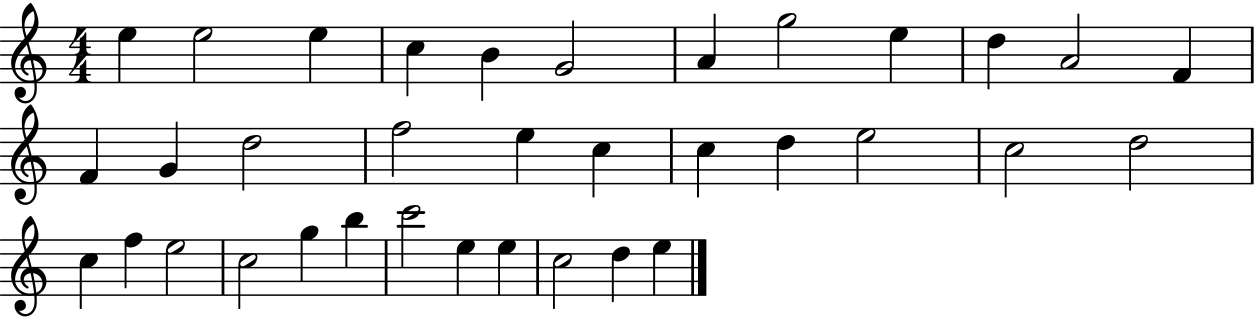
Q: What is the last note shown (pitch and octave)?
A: E5